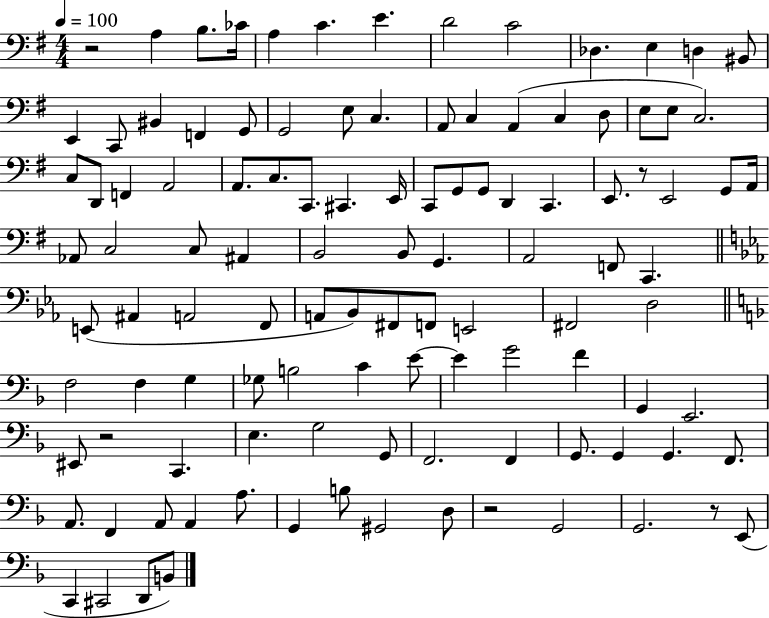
X:1
T:
M:4/4
L:1/8
Q:1/4=100
K:G clef=bass
z4 A,2 B,3/2 _C/2 | A,2 C3 E3 | D4 C4 | _D,3 E,2 =D,2 ^B,, |
E,,2 C,, ^B,,2 =F,,2 G,, | G,,4 E, C,3 | A,, C,2 (A,,2 C,2 D, | E, E, C,6) |
C, D,, =F,,2 A,,4 | A,,3/2 C,3/2 C,,3/2 ^C,,3 E,,/2 | C,, G,, G,, D,,2 C,,3 | E,,3/2 z E,,4 G,, A,,/2 |
_A,, C,4 C, ^A,,2 | B,,4 B,, G,,3 | A,,4 =F,, C,,3 ||
K:Eb clef=bass
(=E,, ^A,,2 =A,,4 F,, | =A,, B,,) ^F,, =F,, =E,,4 | ^F,,4 D,4 ||
K:F clef=bass
F,4 F,2 G,2 | _G, =B,4 C2 E- | E2 G4 F2 | G,,2 E,,6 |
^E,, z4 C,,3 | E,3 G,4 G,, | F,,6 F,,2 | G,,3/2 G,,2 G,,3 F,,3/2 |
A,,3/2 F,,2 A,, A,,2 A,3/2 | G,,2 =B, ^G,,4 D, | z4 G,,4 | G,,6 z (E,, |
C,,2 ^C,,4 D,, =B,,) |]